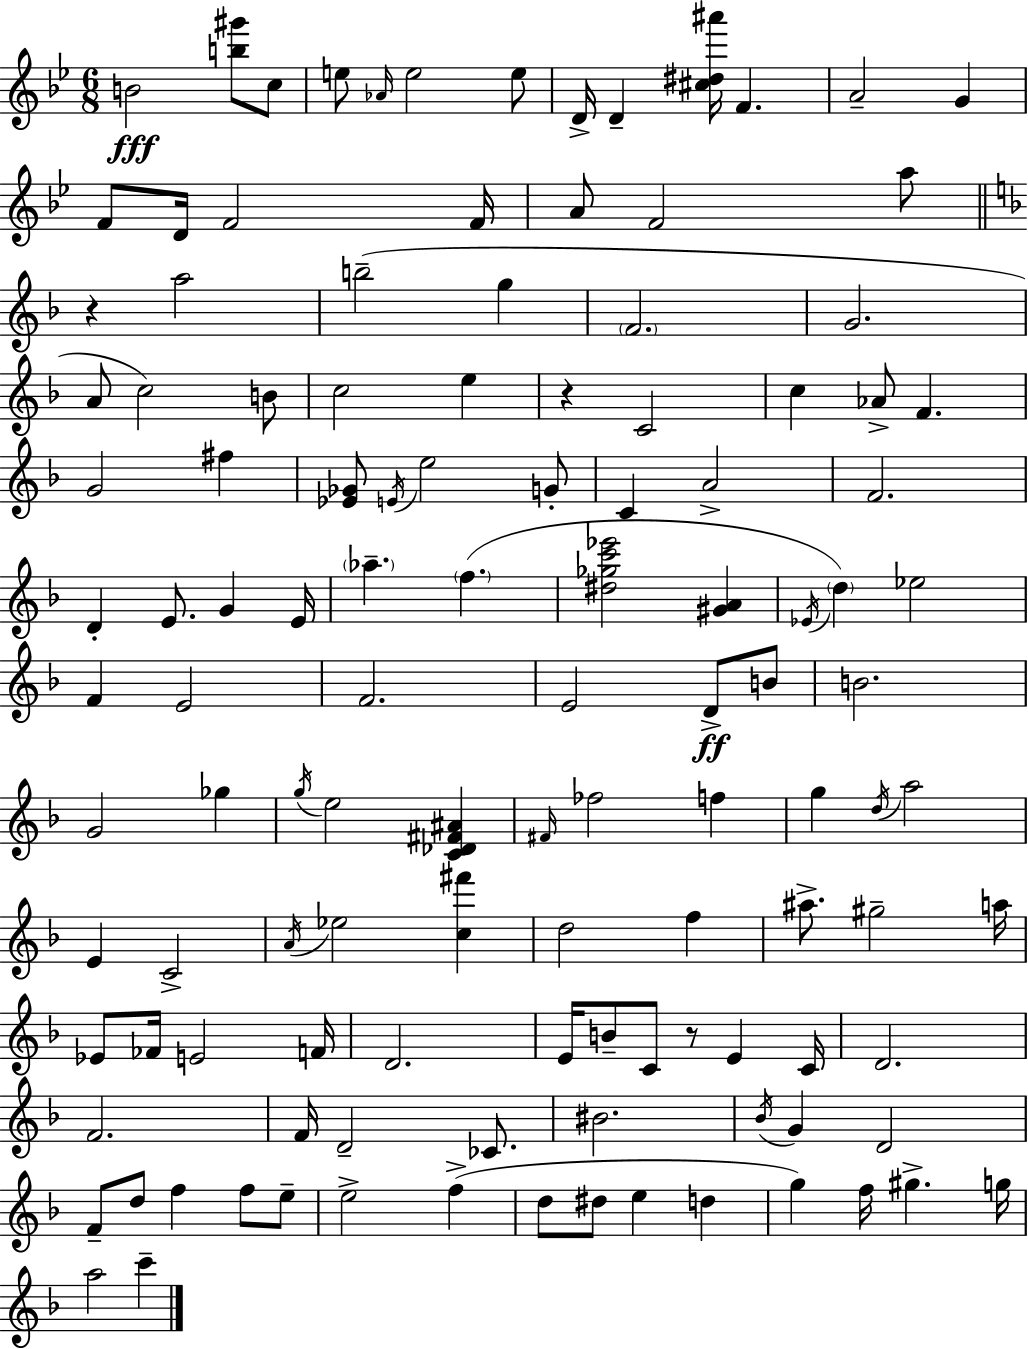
{
  \clef treble
  \numericTimeSignature
  \time 6/8
  \key g \minor
  b'2\fff <b'' gis'''>8 c''8 | e''8 \grace { aes'16 } e''2 e''8 | d'16-> d'4-- <cis'' dis'' ais'''>16 f'4. | a'2-- g'4 | \break f'8 d'16 f'2 f'16 | a'8 f'2 a''8 | \bar "||" \break \key d \minor r4 a''2 | b''2--( g''4 | \parenthesize f'2. | g'2. | \break a'8 c''2) b'8 | c''2 e''4 | r4 c'2 | c''4 aes'8-> f'4. | \break g'2 fis''4 | <ees' ges'>8 \acciaccatura { e'16 } e''2 g'8-. | c'4 a'2-> | f'2. | \break d'4-. e'8. g'4 e'16 | \parenthesize aes''4.-- \parenthesize f''4.( | <dis'' ges'' c''' ees'''>2 <gis' a'>4 | \acciaccatura { ees'16 }) \parenthesize d''4 ees''2 | \break f'4 e'2 | f'2. | e'2 d'8->\ff b'8 | b'2. | \break g'2 ges''4 | \acciaccatura { g''16 } e''2 <c' des' fis' ais'>4 | \grace { fis'16 } fes''2 f''4 | g''4 \acciaccatura { d''16 } a''2 | \break e'4 c'2-> | \acciaccatura { a'16 } ees''2 <c'' fis'''>4 | d''2 f''4 | ais''8.-> gis''2-- a''16 | \break ees'8 fes'16 e'2 f'16 | d'2. | e'16 b'8-- c'8 r8 e'4 c'16 | d'2. | \break f'2. | f'16 d'2-- ces'8. | bis'2. | \acciaccatura { bes'16 } g'4 d'2 | \break f'8-- d''8 f''4 f''8 e''8-- | e''2-> f''4->( | d''8 dis''8 e''4 d''4 | g''4) f''16 gis''4.-> g''16 | \break a''2 c'''4-- | \bar "|."
}